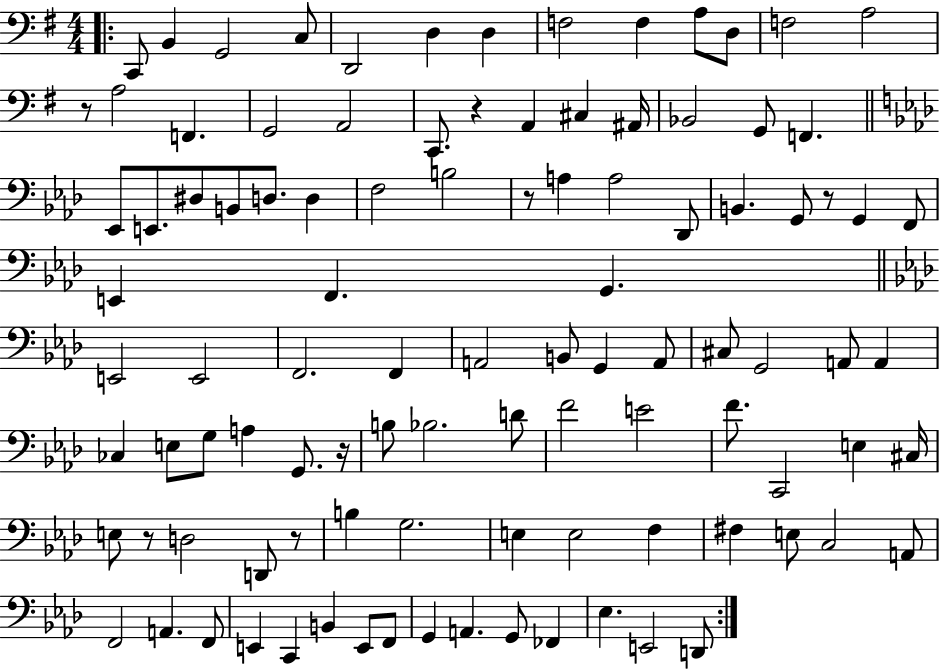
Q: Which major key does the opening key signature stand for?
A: G major